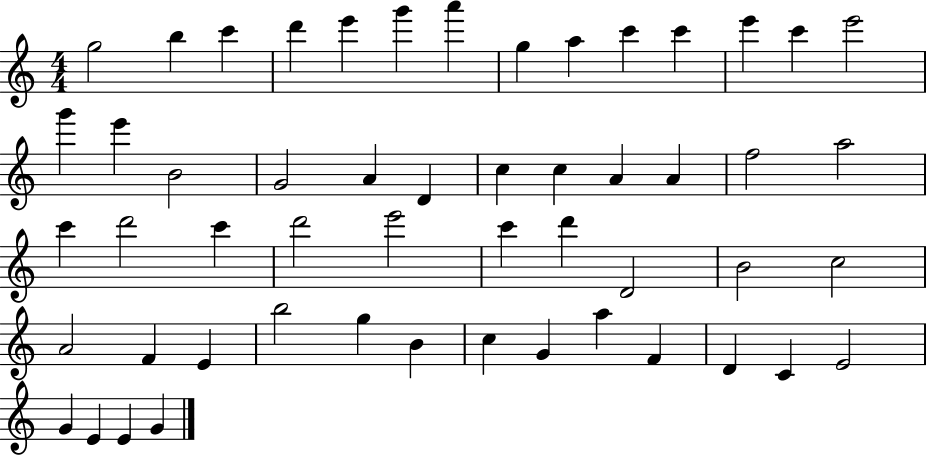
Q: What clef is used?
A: treble